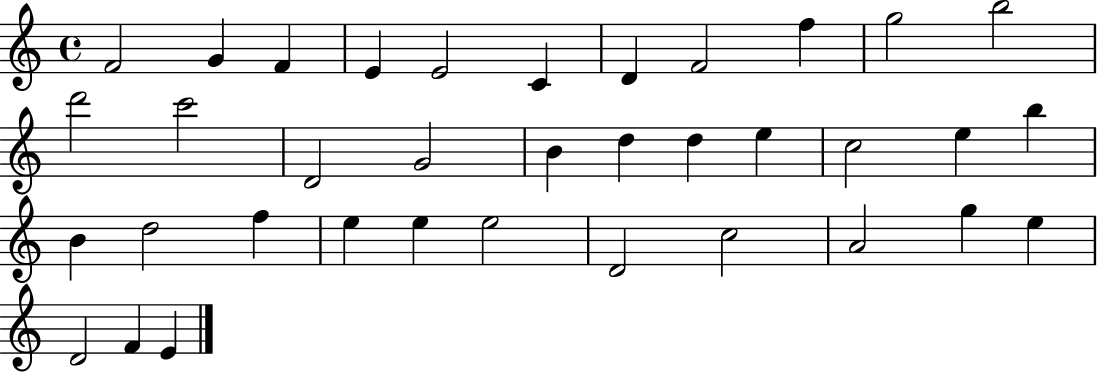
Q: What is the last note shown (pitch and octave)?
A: E4